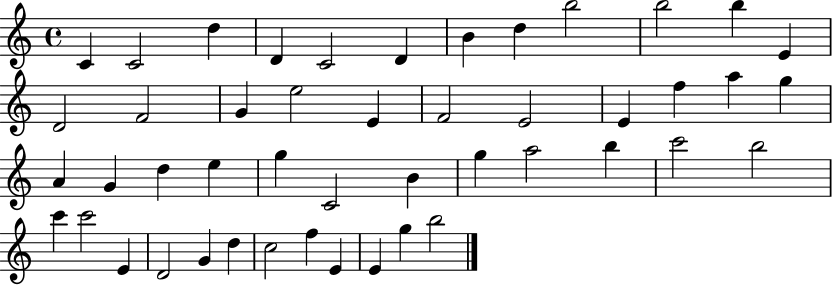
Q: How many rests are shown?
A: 0